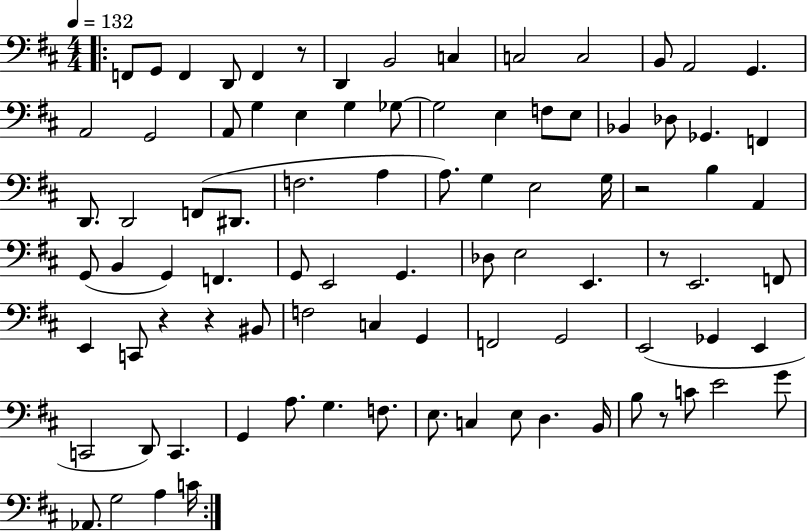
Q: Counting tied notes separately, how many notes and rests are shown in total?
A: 89